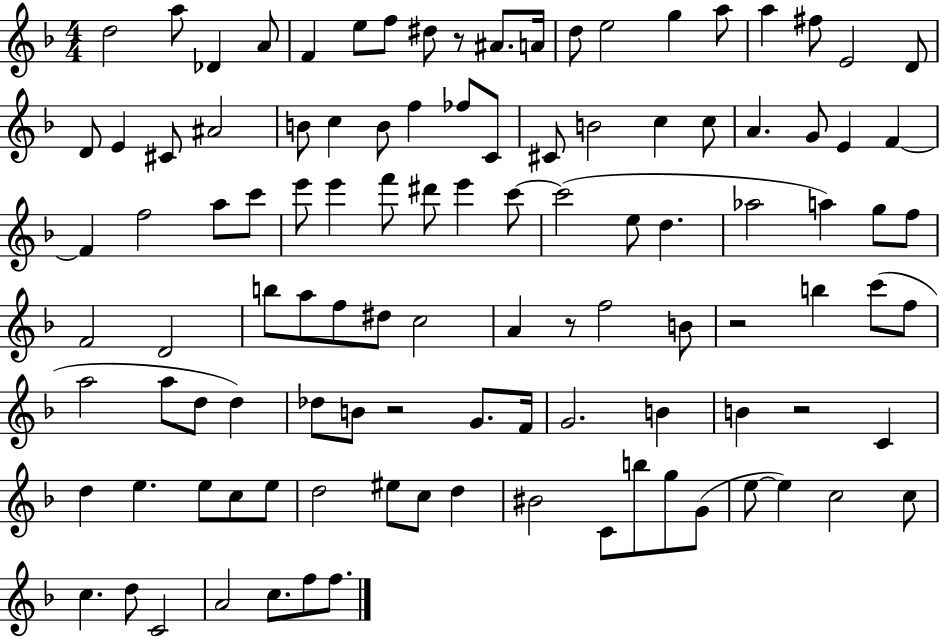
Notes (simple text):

D5/h A5/e Db4/q A4/e F4/q E5/e F5/e D#5/e R/e A#4/e. A4/s D5/e E5/h G5/q A5/e A5/q F#5/e E4/h D4/e D4/e E4/q C#4/e A#4/h B4/e C5/q B4/e F5/q Fb5/e C4/e C#4/e B4/h C5/q C5/e A4/q. G4/e E4/q F4/q F4/q F5/h A5/e C6/e E6/e E6/q F6/e D#6/e E6/q C6/e C6/h E5/e D5/q. Ab5/h A5/q G5/e F5/e F4/h D4/h B5/e A5/e F5/e D#5/e C5/h A4/q R/e F5/h B4/e R/h B5/q C6/e F5/e A5/h A5/e D5/e D5/q Db5/e B4/e R/h G4/e. F4/s G4/h. B4/q B4/q R/h C4/q D5/q E5/q. E5/e C5/e E5/e D5/h E#5/e C5/e D5/q B#4/h C4/e B5/e G5/e G4/e E5/e E5/q C5/h C5/e C5/q. D5/e C4/h A4/h C5/e. F5/e F5/e.